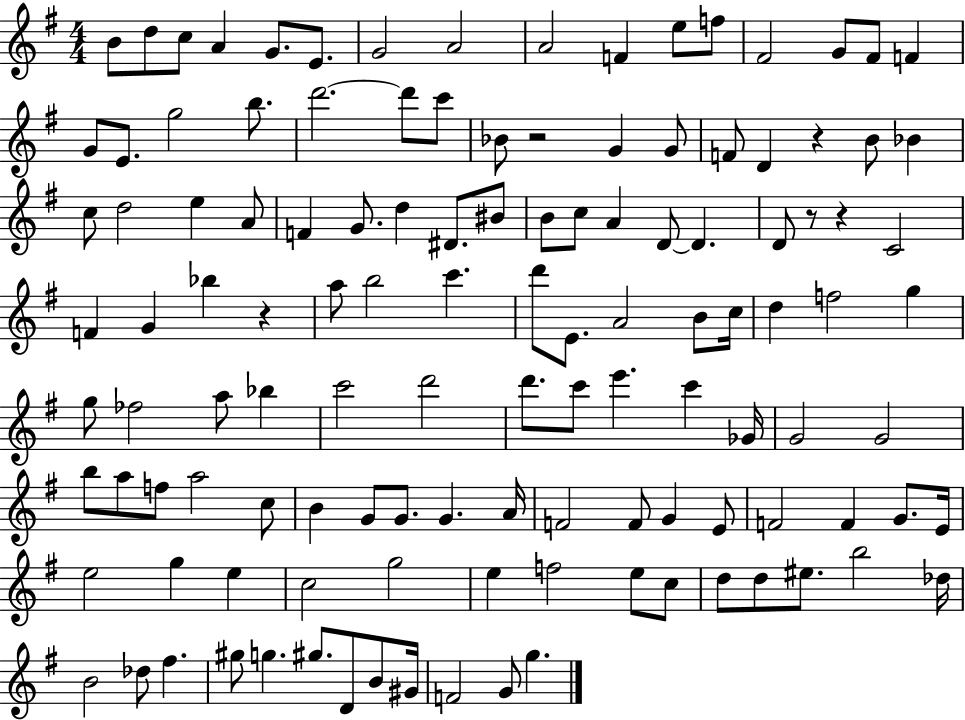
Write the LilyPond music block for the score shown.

{
  \clef treble
  \numericTimeSignature
  \time 4/4
  \key g \major
  b'8 d''8 c''8 a'4 g'8. e'8. | g'2 a'2 | a'2 f'4 e''8 f''8 | fis'2 g'8 fis'8 f'4 | \break g'8 e'8. g''2 b''8. | d'''2.~ d'''8 c'''8 | bes'8 r2 g'4 g'8 | f'8 d'4 r4 b'8 bes'4 | \break c''8 d''2 e''4 a'8 | f'4 g'8. d''4 dis'8. bis'8 | b'8 c''8 a'4 d'8~ d'4. | d'8 r8 r4 c'2 | \break f'4 g'4 bes''4 r4 | a''8 b''2 c'''4. | d'''8 e'8. a'2 b'8 c''16 | d''4 f''2 g''4 | \break g''8 fes''2 a''8 bes''4 | c'''2 d'''2 | d'''8. c'''8 e'''4. c'''4 ges'16 | g'2 g'2 | \break b''8 a''8 f''8 a''2 c''8 | b'4 g'8 g'8. g'4. a'16 | f'2 f'8 g'4 e'8 | f'2 f'4 g'8. e'16 | \break e''2 g''4 e''4 | c''2 g''2 | e''4 f''2 e''8 c''8 | d''8 d''8 eis''8. b''2 des''16 | \break b'2 des''8 fis''4. | gis''8 g''4. gis''8. d'8 b'8 gis'16 | f'2 g'8 g''4. | \bar "|."
}